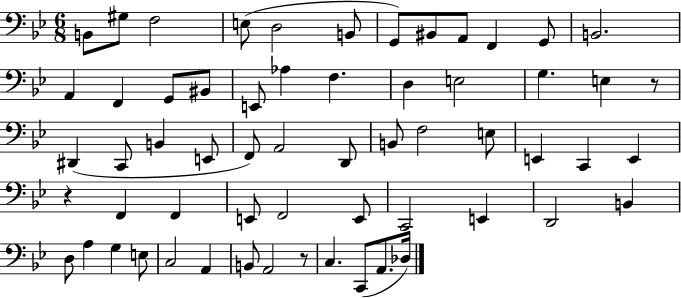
B2/e G#3/e F3/h E3/e D3/h B2/e G2/e B#2/e A2/e F2/q G2/e B2/h. A2/q F2/q G2/e B#2/e E2/e Ab3/q F3/q. D3/q E3/h G3/q. E3/q R/e D#2/q C2/e B2/q E2/e F2/e A2/h D2/e B2/e F3/h E3/e E2/q C2/q E2/q R/q F2/q F2/q E2/e F2/h E2/e C2/h E2/q D2/h B2/q D3/e A3/q G3/q E3/e C3/h A2/q B2/e A2/h R/e C3/q. C2/e A2/e. Db3/s